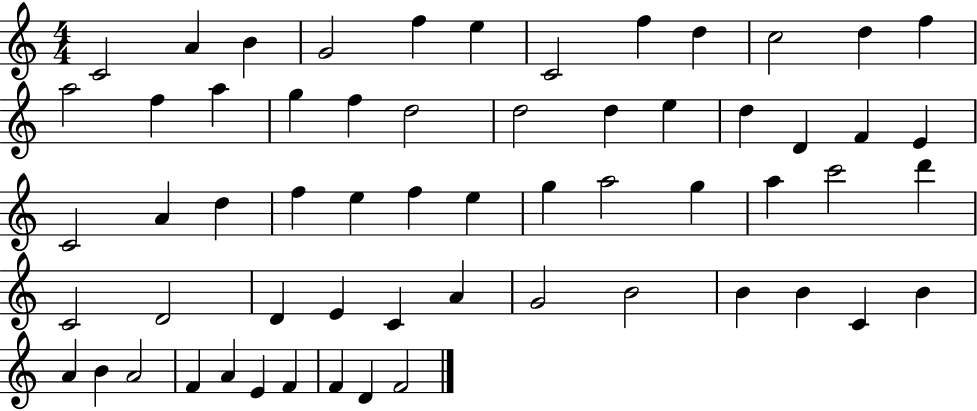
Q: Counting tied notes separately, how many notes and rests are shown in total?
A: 60